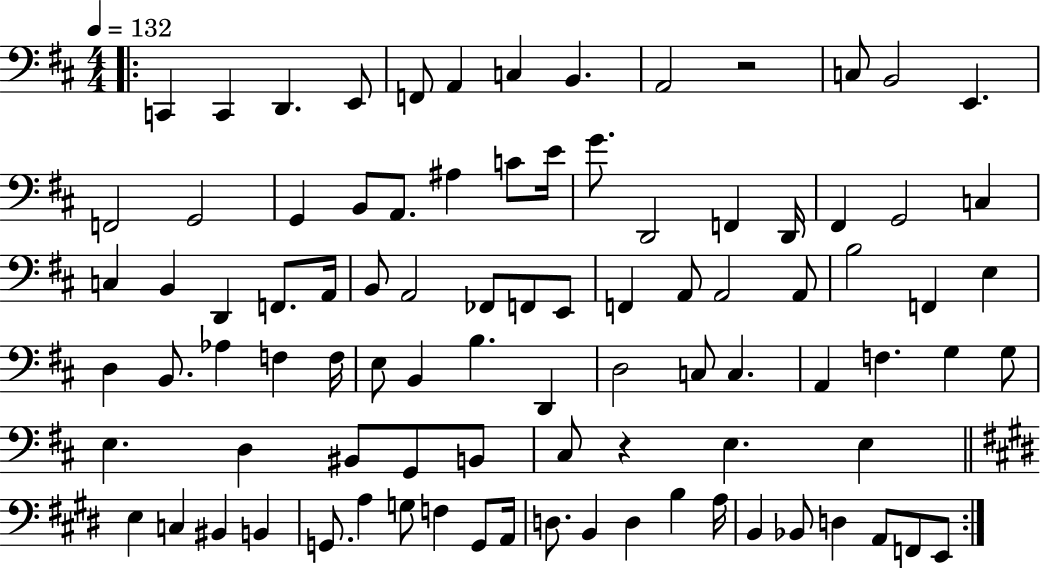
{
  \clef bass
  \numericTimeSignature
  \time 4/4
  \key d \major
  \tempo 4 = 132
  \repeat volta 2 { \bar ".|:" c,4 c,4 d,4. e,8 | f,8 a,4 c4 b,4. | a,2 r2 | c8 b,2 e,4. | \break f,2 g,2 | g,4 b,8 a,8. ais4 c'8 e'16 | g'8. d,2 f,4 d,16 | fis,4 g,2 c4 | \break c4 b,4 d,4 f,8. a,16 | b,8 a,2 fes,8 f,8 e,8 | f,4 a,8 a,2 a,8 | b2 f,4 e4 | \break d4 b,8. aes4 f4 f16 | e8 b,4 b4. d,4 | d2 c8 c4. | a,4 f4. g4 g8 | \break e4. d4 bis,8 g,8 b,8 | cis8 r4 e4. e4 | \bar "||" \break \key e \major e4 c4 bis,4 b,4 | g,8. a4 g8 f4 g,8 a,16 | d8. b,4 d4 b4 a16 | b,4 bes,8 d4 a,8 f,8 e,8 | \break }
}